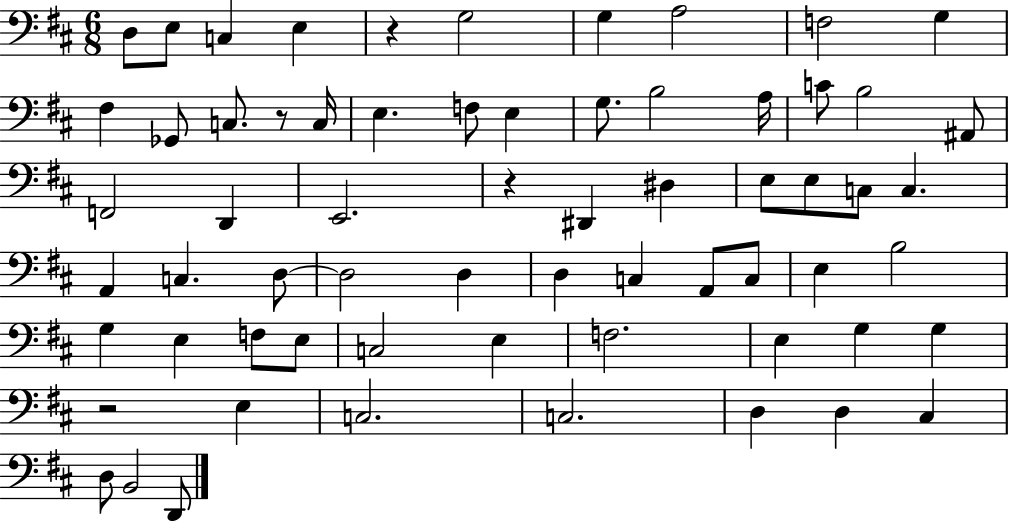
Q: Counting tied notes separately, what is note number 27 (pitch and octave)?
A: D#3